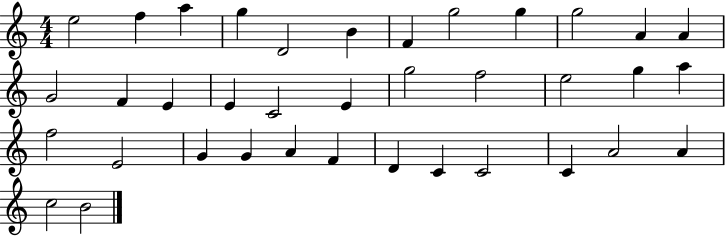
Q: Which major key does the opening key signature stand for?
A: C major